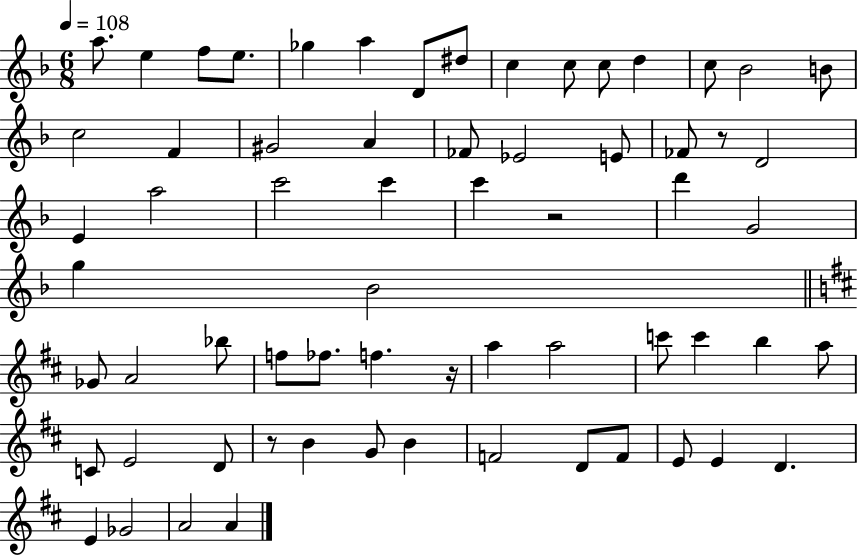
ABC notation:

X:1
T:
M:6/8
L:1/8
Q:1/4=108
K:F
a3/2 e2 f e3/2 | _g2 a2 D ^d | c2 c c d2 | c B4 =B |
c4 F2 | ^G4 A2 | _F _E4 =E | _F z D4 |
E2 a4 | c'4 c'2 | c'2 z4 | d'2 G4 |
g2 B4 ||
K:Bm
_G A4 _b | =f _f3/2 =f3 z/2 | a2 a4 | =c' =c'2 b2 a |
=C E4 D | z B2 G B2 | =F4 D =F | E E2 D3 |
E2 _G4 | A4 A2 |]